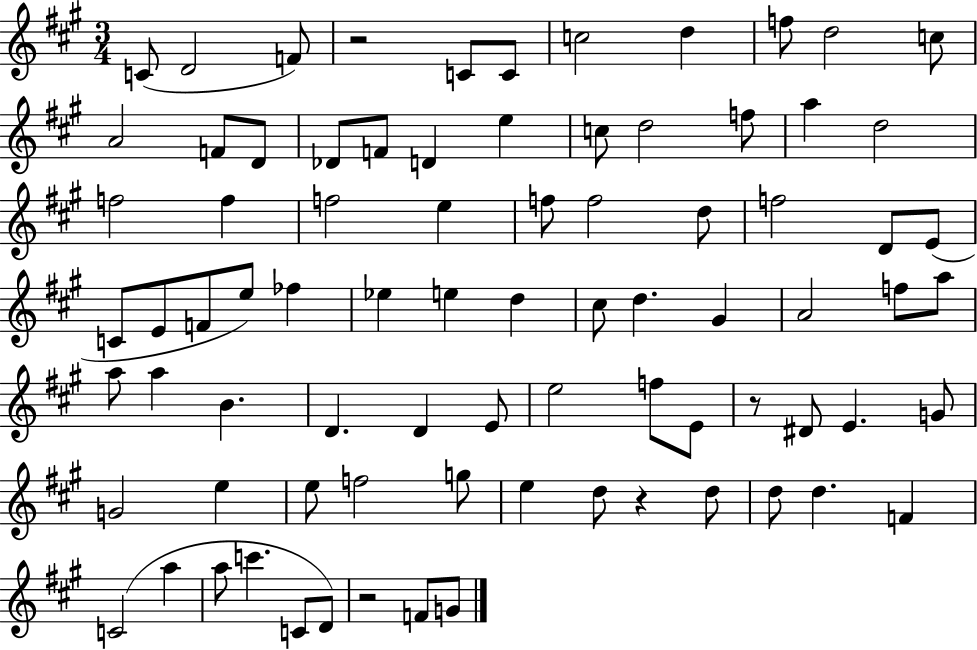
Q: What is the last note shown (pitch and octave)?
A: G4